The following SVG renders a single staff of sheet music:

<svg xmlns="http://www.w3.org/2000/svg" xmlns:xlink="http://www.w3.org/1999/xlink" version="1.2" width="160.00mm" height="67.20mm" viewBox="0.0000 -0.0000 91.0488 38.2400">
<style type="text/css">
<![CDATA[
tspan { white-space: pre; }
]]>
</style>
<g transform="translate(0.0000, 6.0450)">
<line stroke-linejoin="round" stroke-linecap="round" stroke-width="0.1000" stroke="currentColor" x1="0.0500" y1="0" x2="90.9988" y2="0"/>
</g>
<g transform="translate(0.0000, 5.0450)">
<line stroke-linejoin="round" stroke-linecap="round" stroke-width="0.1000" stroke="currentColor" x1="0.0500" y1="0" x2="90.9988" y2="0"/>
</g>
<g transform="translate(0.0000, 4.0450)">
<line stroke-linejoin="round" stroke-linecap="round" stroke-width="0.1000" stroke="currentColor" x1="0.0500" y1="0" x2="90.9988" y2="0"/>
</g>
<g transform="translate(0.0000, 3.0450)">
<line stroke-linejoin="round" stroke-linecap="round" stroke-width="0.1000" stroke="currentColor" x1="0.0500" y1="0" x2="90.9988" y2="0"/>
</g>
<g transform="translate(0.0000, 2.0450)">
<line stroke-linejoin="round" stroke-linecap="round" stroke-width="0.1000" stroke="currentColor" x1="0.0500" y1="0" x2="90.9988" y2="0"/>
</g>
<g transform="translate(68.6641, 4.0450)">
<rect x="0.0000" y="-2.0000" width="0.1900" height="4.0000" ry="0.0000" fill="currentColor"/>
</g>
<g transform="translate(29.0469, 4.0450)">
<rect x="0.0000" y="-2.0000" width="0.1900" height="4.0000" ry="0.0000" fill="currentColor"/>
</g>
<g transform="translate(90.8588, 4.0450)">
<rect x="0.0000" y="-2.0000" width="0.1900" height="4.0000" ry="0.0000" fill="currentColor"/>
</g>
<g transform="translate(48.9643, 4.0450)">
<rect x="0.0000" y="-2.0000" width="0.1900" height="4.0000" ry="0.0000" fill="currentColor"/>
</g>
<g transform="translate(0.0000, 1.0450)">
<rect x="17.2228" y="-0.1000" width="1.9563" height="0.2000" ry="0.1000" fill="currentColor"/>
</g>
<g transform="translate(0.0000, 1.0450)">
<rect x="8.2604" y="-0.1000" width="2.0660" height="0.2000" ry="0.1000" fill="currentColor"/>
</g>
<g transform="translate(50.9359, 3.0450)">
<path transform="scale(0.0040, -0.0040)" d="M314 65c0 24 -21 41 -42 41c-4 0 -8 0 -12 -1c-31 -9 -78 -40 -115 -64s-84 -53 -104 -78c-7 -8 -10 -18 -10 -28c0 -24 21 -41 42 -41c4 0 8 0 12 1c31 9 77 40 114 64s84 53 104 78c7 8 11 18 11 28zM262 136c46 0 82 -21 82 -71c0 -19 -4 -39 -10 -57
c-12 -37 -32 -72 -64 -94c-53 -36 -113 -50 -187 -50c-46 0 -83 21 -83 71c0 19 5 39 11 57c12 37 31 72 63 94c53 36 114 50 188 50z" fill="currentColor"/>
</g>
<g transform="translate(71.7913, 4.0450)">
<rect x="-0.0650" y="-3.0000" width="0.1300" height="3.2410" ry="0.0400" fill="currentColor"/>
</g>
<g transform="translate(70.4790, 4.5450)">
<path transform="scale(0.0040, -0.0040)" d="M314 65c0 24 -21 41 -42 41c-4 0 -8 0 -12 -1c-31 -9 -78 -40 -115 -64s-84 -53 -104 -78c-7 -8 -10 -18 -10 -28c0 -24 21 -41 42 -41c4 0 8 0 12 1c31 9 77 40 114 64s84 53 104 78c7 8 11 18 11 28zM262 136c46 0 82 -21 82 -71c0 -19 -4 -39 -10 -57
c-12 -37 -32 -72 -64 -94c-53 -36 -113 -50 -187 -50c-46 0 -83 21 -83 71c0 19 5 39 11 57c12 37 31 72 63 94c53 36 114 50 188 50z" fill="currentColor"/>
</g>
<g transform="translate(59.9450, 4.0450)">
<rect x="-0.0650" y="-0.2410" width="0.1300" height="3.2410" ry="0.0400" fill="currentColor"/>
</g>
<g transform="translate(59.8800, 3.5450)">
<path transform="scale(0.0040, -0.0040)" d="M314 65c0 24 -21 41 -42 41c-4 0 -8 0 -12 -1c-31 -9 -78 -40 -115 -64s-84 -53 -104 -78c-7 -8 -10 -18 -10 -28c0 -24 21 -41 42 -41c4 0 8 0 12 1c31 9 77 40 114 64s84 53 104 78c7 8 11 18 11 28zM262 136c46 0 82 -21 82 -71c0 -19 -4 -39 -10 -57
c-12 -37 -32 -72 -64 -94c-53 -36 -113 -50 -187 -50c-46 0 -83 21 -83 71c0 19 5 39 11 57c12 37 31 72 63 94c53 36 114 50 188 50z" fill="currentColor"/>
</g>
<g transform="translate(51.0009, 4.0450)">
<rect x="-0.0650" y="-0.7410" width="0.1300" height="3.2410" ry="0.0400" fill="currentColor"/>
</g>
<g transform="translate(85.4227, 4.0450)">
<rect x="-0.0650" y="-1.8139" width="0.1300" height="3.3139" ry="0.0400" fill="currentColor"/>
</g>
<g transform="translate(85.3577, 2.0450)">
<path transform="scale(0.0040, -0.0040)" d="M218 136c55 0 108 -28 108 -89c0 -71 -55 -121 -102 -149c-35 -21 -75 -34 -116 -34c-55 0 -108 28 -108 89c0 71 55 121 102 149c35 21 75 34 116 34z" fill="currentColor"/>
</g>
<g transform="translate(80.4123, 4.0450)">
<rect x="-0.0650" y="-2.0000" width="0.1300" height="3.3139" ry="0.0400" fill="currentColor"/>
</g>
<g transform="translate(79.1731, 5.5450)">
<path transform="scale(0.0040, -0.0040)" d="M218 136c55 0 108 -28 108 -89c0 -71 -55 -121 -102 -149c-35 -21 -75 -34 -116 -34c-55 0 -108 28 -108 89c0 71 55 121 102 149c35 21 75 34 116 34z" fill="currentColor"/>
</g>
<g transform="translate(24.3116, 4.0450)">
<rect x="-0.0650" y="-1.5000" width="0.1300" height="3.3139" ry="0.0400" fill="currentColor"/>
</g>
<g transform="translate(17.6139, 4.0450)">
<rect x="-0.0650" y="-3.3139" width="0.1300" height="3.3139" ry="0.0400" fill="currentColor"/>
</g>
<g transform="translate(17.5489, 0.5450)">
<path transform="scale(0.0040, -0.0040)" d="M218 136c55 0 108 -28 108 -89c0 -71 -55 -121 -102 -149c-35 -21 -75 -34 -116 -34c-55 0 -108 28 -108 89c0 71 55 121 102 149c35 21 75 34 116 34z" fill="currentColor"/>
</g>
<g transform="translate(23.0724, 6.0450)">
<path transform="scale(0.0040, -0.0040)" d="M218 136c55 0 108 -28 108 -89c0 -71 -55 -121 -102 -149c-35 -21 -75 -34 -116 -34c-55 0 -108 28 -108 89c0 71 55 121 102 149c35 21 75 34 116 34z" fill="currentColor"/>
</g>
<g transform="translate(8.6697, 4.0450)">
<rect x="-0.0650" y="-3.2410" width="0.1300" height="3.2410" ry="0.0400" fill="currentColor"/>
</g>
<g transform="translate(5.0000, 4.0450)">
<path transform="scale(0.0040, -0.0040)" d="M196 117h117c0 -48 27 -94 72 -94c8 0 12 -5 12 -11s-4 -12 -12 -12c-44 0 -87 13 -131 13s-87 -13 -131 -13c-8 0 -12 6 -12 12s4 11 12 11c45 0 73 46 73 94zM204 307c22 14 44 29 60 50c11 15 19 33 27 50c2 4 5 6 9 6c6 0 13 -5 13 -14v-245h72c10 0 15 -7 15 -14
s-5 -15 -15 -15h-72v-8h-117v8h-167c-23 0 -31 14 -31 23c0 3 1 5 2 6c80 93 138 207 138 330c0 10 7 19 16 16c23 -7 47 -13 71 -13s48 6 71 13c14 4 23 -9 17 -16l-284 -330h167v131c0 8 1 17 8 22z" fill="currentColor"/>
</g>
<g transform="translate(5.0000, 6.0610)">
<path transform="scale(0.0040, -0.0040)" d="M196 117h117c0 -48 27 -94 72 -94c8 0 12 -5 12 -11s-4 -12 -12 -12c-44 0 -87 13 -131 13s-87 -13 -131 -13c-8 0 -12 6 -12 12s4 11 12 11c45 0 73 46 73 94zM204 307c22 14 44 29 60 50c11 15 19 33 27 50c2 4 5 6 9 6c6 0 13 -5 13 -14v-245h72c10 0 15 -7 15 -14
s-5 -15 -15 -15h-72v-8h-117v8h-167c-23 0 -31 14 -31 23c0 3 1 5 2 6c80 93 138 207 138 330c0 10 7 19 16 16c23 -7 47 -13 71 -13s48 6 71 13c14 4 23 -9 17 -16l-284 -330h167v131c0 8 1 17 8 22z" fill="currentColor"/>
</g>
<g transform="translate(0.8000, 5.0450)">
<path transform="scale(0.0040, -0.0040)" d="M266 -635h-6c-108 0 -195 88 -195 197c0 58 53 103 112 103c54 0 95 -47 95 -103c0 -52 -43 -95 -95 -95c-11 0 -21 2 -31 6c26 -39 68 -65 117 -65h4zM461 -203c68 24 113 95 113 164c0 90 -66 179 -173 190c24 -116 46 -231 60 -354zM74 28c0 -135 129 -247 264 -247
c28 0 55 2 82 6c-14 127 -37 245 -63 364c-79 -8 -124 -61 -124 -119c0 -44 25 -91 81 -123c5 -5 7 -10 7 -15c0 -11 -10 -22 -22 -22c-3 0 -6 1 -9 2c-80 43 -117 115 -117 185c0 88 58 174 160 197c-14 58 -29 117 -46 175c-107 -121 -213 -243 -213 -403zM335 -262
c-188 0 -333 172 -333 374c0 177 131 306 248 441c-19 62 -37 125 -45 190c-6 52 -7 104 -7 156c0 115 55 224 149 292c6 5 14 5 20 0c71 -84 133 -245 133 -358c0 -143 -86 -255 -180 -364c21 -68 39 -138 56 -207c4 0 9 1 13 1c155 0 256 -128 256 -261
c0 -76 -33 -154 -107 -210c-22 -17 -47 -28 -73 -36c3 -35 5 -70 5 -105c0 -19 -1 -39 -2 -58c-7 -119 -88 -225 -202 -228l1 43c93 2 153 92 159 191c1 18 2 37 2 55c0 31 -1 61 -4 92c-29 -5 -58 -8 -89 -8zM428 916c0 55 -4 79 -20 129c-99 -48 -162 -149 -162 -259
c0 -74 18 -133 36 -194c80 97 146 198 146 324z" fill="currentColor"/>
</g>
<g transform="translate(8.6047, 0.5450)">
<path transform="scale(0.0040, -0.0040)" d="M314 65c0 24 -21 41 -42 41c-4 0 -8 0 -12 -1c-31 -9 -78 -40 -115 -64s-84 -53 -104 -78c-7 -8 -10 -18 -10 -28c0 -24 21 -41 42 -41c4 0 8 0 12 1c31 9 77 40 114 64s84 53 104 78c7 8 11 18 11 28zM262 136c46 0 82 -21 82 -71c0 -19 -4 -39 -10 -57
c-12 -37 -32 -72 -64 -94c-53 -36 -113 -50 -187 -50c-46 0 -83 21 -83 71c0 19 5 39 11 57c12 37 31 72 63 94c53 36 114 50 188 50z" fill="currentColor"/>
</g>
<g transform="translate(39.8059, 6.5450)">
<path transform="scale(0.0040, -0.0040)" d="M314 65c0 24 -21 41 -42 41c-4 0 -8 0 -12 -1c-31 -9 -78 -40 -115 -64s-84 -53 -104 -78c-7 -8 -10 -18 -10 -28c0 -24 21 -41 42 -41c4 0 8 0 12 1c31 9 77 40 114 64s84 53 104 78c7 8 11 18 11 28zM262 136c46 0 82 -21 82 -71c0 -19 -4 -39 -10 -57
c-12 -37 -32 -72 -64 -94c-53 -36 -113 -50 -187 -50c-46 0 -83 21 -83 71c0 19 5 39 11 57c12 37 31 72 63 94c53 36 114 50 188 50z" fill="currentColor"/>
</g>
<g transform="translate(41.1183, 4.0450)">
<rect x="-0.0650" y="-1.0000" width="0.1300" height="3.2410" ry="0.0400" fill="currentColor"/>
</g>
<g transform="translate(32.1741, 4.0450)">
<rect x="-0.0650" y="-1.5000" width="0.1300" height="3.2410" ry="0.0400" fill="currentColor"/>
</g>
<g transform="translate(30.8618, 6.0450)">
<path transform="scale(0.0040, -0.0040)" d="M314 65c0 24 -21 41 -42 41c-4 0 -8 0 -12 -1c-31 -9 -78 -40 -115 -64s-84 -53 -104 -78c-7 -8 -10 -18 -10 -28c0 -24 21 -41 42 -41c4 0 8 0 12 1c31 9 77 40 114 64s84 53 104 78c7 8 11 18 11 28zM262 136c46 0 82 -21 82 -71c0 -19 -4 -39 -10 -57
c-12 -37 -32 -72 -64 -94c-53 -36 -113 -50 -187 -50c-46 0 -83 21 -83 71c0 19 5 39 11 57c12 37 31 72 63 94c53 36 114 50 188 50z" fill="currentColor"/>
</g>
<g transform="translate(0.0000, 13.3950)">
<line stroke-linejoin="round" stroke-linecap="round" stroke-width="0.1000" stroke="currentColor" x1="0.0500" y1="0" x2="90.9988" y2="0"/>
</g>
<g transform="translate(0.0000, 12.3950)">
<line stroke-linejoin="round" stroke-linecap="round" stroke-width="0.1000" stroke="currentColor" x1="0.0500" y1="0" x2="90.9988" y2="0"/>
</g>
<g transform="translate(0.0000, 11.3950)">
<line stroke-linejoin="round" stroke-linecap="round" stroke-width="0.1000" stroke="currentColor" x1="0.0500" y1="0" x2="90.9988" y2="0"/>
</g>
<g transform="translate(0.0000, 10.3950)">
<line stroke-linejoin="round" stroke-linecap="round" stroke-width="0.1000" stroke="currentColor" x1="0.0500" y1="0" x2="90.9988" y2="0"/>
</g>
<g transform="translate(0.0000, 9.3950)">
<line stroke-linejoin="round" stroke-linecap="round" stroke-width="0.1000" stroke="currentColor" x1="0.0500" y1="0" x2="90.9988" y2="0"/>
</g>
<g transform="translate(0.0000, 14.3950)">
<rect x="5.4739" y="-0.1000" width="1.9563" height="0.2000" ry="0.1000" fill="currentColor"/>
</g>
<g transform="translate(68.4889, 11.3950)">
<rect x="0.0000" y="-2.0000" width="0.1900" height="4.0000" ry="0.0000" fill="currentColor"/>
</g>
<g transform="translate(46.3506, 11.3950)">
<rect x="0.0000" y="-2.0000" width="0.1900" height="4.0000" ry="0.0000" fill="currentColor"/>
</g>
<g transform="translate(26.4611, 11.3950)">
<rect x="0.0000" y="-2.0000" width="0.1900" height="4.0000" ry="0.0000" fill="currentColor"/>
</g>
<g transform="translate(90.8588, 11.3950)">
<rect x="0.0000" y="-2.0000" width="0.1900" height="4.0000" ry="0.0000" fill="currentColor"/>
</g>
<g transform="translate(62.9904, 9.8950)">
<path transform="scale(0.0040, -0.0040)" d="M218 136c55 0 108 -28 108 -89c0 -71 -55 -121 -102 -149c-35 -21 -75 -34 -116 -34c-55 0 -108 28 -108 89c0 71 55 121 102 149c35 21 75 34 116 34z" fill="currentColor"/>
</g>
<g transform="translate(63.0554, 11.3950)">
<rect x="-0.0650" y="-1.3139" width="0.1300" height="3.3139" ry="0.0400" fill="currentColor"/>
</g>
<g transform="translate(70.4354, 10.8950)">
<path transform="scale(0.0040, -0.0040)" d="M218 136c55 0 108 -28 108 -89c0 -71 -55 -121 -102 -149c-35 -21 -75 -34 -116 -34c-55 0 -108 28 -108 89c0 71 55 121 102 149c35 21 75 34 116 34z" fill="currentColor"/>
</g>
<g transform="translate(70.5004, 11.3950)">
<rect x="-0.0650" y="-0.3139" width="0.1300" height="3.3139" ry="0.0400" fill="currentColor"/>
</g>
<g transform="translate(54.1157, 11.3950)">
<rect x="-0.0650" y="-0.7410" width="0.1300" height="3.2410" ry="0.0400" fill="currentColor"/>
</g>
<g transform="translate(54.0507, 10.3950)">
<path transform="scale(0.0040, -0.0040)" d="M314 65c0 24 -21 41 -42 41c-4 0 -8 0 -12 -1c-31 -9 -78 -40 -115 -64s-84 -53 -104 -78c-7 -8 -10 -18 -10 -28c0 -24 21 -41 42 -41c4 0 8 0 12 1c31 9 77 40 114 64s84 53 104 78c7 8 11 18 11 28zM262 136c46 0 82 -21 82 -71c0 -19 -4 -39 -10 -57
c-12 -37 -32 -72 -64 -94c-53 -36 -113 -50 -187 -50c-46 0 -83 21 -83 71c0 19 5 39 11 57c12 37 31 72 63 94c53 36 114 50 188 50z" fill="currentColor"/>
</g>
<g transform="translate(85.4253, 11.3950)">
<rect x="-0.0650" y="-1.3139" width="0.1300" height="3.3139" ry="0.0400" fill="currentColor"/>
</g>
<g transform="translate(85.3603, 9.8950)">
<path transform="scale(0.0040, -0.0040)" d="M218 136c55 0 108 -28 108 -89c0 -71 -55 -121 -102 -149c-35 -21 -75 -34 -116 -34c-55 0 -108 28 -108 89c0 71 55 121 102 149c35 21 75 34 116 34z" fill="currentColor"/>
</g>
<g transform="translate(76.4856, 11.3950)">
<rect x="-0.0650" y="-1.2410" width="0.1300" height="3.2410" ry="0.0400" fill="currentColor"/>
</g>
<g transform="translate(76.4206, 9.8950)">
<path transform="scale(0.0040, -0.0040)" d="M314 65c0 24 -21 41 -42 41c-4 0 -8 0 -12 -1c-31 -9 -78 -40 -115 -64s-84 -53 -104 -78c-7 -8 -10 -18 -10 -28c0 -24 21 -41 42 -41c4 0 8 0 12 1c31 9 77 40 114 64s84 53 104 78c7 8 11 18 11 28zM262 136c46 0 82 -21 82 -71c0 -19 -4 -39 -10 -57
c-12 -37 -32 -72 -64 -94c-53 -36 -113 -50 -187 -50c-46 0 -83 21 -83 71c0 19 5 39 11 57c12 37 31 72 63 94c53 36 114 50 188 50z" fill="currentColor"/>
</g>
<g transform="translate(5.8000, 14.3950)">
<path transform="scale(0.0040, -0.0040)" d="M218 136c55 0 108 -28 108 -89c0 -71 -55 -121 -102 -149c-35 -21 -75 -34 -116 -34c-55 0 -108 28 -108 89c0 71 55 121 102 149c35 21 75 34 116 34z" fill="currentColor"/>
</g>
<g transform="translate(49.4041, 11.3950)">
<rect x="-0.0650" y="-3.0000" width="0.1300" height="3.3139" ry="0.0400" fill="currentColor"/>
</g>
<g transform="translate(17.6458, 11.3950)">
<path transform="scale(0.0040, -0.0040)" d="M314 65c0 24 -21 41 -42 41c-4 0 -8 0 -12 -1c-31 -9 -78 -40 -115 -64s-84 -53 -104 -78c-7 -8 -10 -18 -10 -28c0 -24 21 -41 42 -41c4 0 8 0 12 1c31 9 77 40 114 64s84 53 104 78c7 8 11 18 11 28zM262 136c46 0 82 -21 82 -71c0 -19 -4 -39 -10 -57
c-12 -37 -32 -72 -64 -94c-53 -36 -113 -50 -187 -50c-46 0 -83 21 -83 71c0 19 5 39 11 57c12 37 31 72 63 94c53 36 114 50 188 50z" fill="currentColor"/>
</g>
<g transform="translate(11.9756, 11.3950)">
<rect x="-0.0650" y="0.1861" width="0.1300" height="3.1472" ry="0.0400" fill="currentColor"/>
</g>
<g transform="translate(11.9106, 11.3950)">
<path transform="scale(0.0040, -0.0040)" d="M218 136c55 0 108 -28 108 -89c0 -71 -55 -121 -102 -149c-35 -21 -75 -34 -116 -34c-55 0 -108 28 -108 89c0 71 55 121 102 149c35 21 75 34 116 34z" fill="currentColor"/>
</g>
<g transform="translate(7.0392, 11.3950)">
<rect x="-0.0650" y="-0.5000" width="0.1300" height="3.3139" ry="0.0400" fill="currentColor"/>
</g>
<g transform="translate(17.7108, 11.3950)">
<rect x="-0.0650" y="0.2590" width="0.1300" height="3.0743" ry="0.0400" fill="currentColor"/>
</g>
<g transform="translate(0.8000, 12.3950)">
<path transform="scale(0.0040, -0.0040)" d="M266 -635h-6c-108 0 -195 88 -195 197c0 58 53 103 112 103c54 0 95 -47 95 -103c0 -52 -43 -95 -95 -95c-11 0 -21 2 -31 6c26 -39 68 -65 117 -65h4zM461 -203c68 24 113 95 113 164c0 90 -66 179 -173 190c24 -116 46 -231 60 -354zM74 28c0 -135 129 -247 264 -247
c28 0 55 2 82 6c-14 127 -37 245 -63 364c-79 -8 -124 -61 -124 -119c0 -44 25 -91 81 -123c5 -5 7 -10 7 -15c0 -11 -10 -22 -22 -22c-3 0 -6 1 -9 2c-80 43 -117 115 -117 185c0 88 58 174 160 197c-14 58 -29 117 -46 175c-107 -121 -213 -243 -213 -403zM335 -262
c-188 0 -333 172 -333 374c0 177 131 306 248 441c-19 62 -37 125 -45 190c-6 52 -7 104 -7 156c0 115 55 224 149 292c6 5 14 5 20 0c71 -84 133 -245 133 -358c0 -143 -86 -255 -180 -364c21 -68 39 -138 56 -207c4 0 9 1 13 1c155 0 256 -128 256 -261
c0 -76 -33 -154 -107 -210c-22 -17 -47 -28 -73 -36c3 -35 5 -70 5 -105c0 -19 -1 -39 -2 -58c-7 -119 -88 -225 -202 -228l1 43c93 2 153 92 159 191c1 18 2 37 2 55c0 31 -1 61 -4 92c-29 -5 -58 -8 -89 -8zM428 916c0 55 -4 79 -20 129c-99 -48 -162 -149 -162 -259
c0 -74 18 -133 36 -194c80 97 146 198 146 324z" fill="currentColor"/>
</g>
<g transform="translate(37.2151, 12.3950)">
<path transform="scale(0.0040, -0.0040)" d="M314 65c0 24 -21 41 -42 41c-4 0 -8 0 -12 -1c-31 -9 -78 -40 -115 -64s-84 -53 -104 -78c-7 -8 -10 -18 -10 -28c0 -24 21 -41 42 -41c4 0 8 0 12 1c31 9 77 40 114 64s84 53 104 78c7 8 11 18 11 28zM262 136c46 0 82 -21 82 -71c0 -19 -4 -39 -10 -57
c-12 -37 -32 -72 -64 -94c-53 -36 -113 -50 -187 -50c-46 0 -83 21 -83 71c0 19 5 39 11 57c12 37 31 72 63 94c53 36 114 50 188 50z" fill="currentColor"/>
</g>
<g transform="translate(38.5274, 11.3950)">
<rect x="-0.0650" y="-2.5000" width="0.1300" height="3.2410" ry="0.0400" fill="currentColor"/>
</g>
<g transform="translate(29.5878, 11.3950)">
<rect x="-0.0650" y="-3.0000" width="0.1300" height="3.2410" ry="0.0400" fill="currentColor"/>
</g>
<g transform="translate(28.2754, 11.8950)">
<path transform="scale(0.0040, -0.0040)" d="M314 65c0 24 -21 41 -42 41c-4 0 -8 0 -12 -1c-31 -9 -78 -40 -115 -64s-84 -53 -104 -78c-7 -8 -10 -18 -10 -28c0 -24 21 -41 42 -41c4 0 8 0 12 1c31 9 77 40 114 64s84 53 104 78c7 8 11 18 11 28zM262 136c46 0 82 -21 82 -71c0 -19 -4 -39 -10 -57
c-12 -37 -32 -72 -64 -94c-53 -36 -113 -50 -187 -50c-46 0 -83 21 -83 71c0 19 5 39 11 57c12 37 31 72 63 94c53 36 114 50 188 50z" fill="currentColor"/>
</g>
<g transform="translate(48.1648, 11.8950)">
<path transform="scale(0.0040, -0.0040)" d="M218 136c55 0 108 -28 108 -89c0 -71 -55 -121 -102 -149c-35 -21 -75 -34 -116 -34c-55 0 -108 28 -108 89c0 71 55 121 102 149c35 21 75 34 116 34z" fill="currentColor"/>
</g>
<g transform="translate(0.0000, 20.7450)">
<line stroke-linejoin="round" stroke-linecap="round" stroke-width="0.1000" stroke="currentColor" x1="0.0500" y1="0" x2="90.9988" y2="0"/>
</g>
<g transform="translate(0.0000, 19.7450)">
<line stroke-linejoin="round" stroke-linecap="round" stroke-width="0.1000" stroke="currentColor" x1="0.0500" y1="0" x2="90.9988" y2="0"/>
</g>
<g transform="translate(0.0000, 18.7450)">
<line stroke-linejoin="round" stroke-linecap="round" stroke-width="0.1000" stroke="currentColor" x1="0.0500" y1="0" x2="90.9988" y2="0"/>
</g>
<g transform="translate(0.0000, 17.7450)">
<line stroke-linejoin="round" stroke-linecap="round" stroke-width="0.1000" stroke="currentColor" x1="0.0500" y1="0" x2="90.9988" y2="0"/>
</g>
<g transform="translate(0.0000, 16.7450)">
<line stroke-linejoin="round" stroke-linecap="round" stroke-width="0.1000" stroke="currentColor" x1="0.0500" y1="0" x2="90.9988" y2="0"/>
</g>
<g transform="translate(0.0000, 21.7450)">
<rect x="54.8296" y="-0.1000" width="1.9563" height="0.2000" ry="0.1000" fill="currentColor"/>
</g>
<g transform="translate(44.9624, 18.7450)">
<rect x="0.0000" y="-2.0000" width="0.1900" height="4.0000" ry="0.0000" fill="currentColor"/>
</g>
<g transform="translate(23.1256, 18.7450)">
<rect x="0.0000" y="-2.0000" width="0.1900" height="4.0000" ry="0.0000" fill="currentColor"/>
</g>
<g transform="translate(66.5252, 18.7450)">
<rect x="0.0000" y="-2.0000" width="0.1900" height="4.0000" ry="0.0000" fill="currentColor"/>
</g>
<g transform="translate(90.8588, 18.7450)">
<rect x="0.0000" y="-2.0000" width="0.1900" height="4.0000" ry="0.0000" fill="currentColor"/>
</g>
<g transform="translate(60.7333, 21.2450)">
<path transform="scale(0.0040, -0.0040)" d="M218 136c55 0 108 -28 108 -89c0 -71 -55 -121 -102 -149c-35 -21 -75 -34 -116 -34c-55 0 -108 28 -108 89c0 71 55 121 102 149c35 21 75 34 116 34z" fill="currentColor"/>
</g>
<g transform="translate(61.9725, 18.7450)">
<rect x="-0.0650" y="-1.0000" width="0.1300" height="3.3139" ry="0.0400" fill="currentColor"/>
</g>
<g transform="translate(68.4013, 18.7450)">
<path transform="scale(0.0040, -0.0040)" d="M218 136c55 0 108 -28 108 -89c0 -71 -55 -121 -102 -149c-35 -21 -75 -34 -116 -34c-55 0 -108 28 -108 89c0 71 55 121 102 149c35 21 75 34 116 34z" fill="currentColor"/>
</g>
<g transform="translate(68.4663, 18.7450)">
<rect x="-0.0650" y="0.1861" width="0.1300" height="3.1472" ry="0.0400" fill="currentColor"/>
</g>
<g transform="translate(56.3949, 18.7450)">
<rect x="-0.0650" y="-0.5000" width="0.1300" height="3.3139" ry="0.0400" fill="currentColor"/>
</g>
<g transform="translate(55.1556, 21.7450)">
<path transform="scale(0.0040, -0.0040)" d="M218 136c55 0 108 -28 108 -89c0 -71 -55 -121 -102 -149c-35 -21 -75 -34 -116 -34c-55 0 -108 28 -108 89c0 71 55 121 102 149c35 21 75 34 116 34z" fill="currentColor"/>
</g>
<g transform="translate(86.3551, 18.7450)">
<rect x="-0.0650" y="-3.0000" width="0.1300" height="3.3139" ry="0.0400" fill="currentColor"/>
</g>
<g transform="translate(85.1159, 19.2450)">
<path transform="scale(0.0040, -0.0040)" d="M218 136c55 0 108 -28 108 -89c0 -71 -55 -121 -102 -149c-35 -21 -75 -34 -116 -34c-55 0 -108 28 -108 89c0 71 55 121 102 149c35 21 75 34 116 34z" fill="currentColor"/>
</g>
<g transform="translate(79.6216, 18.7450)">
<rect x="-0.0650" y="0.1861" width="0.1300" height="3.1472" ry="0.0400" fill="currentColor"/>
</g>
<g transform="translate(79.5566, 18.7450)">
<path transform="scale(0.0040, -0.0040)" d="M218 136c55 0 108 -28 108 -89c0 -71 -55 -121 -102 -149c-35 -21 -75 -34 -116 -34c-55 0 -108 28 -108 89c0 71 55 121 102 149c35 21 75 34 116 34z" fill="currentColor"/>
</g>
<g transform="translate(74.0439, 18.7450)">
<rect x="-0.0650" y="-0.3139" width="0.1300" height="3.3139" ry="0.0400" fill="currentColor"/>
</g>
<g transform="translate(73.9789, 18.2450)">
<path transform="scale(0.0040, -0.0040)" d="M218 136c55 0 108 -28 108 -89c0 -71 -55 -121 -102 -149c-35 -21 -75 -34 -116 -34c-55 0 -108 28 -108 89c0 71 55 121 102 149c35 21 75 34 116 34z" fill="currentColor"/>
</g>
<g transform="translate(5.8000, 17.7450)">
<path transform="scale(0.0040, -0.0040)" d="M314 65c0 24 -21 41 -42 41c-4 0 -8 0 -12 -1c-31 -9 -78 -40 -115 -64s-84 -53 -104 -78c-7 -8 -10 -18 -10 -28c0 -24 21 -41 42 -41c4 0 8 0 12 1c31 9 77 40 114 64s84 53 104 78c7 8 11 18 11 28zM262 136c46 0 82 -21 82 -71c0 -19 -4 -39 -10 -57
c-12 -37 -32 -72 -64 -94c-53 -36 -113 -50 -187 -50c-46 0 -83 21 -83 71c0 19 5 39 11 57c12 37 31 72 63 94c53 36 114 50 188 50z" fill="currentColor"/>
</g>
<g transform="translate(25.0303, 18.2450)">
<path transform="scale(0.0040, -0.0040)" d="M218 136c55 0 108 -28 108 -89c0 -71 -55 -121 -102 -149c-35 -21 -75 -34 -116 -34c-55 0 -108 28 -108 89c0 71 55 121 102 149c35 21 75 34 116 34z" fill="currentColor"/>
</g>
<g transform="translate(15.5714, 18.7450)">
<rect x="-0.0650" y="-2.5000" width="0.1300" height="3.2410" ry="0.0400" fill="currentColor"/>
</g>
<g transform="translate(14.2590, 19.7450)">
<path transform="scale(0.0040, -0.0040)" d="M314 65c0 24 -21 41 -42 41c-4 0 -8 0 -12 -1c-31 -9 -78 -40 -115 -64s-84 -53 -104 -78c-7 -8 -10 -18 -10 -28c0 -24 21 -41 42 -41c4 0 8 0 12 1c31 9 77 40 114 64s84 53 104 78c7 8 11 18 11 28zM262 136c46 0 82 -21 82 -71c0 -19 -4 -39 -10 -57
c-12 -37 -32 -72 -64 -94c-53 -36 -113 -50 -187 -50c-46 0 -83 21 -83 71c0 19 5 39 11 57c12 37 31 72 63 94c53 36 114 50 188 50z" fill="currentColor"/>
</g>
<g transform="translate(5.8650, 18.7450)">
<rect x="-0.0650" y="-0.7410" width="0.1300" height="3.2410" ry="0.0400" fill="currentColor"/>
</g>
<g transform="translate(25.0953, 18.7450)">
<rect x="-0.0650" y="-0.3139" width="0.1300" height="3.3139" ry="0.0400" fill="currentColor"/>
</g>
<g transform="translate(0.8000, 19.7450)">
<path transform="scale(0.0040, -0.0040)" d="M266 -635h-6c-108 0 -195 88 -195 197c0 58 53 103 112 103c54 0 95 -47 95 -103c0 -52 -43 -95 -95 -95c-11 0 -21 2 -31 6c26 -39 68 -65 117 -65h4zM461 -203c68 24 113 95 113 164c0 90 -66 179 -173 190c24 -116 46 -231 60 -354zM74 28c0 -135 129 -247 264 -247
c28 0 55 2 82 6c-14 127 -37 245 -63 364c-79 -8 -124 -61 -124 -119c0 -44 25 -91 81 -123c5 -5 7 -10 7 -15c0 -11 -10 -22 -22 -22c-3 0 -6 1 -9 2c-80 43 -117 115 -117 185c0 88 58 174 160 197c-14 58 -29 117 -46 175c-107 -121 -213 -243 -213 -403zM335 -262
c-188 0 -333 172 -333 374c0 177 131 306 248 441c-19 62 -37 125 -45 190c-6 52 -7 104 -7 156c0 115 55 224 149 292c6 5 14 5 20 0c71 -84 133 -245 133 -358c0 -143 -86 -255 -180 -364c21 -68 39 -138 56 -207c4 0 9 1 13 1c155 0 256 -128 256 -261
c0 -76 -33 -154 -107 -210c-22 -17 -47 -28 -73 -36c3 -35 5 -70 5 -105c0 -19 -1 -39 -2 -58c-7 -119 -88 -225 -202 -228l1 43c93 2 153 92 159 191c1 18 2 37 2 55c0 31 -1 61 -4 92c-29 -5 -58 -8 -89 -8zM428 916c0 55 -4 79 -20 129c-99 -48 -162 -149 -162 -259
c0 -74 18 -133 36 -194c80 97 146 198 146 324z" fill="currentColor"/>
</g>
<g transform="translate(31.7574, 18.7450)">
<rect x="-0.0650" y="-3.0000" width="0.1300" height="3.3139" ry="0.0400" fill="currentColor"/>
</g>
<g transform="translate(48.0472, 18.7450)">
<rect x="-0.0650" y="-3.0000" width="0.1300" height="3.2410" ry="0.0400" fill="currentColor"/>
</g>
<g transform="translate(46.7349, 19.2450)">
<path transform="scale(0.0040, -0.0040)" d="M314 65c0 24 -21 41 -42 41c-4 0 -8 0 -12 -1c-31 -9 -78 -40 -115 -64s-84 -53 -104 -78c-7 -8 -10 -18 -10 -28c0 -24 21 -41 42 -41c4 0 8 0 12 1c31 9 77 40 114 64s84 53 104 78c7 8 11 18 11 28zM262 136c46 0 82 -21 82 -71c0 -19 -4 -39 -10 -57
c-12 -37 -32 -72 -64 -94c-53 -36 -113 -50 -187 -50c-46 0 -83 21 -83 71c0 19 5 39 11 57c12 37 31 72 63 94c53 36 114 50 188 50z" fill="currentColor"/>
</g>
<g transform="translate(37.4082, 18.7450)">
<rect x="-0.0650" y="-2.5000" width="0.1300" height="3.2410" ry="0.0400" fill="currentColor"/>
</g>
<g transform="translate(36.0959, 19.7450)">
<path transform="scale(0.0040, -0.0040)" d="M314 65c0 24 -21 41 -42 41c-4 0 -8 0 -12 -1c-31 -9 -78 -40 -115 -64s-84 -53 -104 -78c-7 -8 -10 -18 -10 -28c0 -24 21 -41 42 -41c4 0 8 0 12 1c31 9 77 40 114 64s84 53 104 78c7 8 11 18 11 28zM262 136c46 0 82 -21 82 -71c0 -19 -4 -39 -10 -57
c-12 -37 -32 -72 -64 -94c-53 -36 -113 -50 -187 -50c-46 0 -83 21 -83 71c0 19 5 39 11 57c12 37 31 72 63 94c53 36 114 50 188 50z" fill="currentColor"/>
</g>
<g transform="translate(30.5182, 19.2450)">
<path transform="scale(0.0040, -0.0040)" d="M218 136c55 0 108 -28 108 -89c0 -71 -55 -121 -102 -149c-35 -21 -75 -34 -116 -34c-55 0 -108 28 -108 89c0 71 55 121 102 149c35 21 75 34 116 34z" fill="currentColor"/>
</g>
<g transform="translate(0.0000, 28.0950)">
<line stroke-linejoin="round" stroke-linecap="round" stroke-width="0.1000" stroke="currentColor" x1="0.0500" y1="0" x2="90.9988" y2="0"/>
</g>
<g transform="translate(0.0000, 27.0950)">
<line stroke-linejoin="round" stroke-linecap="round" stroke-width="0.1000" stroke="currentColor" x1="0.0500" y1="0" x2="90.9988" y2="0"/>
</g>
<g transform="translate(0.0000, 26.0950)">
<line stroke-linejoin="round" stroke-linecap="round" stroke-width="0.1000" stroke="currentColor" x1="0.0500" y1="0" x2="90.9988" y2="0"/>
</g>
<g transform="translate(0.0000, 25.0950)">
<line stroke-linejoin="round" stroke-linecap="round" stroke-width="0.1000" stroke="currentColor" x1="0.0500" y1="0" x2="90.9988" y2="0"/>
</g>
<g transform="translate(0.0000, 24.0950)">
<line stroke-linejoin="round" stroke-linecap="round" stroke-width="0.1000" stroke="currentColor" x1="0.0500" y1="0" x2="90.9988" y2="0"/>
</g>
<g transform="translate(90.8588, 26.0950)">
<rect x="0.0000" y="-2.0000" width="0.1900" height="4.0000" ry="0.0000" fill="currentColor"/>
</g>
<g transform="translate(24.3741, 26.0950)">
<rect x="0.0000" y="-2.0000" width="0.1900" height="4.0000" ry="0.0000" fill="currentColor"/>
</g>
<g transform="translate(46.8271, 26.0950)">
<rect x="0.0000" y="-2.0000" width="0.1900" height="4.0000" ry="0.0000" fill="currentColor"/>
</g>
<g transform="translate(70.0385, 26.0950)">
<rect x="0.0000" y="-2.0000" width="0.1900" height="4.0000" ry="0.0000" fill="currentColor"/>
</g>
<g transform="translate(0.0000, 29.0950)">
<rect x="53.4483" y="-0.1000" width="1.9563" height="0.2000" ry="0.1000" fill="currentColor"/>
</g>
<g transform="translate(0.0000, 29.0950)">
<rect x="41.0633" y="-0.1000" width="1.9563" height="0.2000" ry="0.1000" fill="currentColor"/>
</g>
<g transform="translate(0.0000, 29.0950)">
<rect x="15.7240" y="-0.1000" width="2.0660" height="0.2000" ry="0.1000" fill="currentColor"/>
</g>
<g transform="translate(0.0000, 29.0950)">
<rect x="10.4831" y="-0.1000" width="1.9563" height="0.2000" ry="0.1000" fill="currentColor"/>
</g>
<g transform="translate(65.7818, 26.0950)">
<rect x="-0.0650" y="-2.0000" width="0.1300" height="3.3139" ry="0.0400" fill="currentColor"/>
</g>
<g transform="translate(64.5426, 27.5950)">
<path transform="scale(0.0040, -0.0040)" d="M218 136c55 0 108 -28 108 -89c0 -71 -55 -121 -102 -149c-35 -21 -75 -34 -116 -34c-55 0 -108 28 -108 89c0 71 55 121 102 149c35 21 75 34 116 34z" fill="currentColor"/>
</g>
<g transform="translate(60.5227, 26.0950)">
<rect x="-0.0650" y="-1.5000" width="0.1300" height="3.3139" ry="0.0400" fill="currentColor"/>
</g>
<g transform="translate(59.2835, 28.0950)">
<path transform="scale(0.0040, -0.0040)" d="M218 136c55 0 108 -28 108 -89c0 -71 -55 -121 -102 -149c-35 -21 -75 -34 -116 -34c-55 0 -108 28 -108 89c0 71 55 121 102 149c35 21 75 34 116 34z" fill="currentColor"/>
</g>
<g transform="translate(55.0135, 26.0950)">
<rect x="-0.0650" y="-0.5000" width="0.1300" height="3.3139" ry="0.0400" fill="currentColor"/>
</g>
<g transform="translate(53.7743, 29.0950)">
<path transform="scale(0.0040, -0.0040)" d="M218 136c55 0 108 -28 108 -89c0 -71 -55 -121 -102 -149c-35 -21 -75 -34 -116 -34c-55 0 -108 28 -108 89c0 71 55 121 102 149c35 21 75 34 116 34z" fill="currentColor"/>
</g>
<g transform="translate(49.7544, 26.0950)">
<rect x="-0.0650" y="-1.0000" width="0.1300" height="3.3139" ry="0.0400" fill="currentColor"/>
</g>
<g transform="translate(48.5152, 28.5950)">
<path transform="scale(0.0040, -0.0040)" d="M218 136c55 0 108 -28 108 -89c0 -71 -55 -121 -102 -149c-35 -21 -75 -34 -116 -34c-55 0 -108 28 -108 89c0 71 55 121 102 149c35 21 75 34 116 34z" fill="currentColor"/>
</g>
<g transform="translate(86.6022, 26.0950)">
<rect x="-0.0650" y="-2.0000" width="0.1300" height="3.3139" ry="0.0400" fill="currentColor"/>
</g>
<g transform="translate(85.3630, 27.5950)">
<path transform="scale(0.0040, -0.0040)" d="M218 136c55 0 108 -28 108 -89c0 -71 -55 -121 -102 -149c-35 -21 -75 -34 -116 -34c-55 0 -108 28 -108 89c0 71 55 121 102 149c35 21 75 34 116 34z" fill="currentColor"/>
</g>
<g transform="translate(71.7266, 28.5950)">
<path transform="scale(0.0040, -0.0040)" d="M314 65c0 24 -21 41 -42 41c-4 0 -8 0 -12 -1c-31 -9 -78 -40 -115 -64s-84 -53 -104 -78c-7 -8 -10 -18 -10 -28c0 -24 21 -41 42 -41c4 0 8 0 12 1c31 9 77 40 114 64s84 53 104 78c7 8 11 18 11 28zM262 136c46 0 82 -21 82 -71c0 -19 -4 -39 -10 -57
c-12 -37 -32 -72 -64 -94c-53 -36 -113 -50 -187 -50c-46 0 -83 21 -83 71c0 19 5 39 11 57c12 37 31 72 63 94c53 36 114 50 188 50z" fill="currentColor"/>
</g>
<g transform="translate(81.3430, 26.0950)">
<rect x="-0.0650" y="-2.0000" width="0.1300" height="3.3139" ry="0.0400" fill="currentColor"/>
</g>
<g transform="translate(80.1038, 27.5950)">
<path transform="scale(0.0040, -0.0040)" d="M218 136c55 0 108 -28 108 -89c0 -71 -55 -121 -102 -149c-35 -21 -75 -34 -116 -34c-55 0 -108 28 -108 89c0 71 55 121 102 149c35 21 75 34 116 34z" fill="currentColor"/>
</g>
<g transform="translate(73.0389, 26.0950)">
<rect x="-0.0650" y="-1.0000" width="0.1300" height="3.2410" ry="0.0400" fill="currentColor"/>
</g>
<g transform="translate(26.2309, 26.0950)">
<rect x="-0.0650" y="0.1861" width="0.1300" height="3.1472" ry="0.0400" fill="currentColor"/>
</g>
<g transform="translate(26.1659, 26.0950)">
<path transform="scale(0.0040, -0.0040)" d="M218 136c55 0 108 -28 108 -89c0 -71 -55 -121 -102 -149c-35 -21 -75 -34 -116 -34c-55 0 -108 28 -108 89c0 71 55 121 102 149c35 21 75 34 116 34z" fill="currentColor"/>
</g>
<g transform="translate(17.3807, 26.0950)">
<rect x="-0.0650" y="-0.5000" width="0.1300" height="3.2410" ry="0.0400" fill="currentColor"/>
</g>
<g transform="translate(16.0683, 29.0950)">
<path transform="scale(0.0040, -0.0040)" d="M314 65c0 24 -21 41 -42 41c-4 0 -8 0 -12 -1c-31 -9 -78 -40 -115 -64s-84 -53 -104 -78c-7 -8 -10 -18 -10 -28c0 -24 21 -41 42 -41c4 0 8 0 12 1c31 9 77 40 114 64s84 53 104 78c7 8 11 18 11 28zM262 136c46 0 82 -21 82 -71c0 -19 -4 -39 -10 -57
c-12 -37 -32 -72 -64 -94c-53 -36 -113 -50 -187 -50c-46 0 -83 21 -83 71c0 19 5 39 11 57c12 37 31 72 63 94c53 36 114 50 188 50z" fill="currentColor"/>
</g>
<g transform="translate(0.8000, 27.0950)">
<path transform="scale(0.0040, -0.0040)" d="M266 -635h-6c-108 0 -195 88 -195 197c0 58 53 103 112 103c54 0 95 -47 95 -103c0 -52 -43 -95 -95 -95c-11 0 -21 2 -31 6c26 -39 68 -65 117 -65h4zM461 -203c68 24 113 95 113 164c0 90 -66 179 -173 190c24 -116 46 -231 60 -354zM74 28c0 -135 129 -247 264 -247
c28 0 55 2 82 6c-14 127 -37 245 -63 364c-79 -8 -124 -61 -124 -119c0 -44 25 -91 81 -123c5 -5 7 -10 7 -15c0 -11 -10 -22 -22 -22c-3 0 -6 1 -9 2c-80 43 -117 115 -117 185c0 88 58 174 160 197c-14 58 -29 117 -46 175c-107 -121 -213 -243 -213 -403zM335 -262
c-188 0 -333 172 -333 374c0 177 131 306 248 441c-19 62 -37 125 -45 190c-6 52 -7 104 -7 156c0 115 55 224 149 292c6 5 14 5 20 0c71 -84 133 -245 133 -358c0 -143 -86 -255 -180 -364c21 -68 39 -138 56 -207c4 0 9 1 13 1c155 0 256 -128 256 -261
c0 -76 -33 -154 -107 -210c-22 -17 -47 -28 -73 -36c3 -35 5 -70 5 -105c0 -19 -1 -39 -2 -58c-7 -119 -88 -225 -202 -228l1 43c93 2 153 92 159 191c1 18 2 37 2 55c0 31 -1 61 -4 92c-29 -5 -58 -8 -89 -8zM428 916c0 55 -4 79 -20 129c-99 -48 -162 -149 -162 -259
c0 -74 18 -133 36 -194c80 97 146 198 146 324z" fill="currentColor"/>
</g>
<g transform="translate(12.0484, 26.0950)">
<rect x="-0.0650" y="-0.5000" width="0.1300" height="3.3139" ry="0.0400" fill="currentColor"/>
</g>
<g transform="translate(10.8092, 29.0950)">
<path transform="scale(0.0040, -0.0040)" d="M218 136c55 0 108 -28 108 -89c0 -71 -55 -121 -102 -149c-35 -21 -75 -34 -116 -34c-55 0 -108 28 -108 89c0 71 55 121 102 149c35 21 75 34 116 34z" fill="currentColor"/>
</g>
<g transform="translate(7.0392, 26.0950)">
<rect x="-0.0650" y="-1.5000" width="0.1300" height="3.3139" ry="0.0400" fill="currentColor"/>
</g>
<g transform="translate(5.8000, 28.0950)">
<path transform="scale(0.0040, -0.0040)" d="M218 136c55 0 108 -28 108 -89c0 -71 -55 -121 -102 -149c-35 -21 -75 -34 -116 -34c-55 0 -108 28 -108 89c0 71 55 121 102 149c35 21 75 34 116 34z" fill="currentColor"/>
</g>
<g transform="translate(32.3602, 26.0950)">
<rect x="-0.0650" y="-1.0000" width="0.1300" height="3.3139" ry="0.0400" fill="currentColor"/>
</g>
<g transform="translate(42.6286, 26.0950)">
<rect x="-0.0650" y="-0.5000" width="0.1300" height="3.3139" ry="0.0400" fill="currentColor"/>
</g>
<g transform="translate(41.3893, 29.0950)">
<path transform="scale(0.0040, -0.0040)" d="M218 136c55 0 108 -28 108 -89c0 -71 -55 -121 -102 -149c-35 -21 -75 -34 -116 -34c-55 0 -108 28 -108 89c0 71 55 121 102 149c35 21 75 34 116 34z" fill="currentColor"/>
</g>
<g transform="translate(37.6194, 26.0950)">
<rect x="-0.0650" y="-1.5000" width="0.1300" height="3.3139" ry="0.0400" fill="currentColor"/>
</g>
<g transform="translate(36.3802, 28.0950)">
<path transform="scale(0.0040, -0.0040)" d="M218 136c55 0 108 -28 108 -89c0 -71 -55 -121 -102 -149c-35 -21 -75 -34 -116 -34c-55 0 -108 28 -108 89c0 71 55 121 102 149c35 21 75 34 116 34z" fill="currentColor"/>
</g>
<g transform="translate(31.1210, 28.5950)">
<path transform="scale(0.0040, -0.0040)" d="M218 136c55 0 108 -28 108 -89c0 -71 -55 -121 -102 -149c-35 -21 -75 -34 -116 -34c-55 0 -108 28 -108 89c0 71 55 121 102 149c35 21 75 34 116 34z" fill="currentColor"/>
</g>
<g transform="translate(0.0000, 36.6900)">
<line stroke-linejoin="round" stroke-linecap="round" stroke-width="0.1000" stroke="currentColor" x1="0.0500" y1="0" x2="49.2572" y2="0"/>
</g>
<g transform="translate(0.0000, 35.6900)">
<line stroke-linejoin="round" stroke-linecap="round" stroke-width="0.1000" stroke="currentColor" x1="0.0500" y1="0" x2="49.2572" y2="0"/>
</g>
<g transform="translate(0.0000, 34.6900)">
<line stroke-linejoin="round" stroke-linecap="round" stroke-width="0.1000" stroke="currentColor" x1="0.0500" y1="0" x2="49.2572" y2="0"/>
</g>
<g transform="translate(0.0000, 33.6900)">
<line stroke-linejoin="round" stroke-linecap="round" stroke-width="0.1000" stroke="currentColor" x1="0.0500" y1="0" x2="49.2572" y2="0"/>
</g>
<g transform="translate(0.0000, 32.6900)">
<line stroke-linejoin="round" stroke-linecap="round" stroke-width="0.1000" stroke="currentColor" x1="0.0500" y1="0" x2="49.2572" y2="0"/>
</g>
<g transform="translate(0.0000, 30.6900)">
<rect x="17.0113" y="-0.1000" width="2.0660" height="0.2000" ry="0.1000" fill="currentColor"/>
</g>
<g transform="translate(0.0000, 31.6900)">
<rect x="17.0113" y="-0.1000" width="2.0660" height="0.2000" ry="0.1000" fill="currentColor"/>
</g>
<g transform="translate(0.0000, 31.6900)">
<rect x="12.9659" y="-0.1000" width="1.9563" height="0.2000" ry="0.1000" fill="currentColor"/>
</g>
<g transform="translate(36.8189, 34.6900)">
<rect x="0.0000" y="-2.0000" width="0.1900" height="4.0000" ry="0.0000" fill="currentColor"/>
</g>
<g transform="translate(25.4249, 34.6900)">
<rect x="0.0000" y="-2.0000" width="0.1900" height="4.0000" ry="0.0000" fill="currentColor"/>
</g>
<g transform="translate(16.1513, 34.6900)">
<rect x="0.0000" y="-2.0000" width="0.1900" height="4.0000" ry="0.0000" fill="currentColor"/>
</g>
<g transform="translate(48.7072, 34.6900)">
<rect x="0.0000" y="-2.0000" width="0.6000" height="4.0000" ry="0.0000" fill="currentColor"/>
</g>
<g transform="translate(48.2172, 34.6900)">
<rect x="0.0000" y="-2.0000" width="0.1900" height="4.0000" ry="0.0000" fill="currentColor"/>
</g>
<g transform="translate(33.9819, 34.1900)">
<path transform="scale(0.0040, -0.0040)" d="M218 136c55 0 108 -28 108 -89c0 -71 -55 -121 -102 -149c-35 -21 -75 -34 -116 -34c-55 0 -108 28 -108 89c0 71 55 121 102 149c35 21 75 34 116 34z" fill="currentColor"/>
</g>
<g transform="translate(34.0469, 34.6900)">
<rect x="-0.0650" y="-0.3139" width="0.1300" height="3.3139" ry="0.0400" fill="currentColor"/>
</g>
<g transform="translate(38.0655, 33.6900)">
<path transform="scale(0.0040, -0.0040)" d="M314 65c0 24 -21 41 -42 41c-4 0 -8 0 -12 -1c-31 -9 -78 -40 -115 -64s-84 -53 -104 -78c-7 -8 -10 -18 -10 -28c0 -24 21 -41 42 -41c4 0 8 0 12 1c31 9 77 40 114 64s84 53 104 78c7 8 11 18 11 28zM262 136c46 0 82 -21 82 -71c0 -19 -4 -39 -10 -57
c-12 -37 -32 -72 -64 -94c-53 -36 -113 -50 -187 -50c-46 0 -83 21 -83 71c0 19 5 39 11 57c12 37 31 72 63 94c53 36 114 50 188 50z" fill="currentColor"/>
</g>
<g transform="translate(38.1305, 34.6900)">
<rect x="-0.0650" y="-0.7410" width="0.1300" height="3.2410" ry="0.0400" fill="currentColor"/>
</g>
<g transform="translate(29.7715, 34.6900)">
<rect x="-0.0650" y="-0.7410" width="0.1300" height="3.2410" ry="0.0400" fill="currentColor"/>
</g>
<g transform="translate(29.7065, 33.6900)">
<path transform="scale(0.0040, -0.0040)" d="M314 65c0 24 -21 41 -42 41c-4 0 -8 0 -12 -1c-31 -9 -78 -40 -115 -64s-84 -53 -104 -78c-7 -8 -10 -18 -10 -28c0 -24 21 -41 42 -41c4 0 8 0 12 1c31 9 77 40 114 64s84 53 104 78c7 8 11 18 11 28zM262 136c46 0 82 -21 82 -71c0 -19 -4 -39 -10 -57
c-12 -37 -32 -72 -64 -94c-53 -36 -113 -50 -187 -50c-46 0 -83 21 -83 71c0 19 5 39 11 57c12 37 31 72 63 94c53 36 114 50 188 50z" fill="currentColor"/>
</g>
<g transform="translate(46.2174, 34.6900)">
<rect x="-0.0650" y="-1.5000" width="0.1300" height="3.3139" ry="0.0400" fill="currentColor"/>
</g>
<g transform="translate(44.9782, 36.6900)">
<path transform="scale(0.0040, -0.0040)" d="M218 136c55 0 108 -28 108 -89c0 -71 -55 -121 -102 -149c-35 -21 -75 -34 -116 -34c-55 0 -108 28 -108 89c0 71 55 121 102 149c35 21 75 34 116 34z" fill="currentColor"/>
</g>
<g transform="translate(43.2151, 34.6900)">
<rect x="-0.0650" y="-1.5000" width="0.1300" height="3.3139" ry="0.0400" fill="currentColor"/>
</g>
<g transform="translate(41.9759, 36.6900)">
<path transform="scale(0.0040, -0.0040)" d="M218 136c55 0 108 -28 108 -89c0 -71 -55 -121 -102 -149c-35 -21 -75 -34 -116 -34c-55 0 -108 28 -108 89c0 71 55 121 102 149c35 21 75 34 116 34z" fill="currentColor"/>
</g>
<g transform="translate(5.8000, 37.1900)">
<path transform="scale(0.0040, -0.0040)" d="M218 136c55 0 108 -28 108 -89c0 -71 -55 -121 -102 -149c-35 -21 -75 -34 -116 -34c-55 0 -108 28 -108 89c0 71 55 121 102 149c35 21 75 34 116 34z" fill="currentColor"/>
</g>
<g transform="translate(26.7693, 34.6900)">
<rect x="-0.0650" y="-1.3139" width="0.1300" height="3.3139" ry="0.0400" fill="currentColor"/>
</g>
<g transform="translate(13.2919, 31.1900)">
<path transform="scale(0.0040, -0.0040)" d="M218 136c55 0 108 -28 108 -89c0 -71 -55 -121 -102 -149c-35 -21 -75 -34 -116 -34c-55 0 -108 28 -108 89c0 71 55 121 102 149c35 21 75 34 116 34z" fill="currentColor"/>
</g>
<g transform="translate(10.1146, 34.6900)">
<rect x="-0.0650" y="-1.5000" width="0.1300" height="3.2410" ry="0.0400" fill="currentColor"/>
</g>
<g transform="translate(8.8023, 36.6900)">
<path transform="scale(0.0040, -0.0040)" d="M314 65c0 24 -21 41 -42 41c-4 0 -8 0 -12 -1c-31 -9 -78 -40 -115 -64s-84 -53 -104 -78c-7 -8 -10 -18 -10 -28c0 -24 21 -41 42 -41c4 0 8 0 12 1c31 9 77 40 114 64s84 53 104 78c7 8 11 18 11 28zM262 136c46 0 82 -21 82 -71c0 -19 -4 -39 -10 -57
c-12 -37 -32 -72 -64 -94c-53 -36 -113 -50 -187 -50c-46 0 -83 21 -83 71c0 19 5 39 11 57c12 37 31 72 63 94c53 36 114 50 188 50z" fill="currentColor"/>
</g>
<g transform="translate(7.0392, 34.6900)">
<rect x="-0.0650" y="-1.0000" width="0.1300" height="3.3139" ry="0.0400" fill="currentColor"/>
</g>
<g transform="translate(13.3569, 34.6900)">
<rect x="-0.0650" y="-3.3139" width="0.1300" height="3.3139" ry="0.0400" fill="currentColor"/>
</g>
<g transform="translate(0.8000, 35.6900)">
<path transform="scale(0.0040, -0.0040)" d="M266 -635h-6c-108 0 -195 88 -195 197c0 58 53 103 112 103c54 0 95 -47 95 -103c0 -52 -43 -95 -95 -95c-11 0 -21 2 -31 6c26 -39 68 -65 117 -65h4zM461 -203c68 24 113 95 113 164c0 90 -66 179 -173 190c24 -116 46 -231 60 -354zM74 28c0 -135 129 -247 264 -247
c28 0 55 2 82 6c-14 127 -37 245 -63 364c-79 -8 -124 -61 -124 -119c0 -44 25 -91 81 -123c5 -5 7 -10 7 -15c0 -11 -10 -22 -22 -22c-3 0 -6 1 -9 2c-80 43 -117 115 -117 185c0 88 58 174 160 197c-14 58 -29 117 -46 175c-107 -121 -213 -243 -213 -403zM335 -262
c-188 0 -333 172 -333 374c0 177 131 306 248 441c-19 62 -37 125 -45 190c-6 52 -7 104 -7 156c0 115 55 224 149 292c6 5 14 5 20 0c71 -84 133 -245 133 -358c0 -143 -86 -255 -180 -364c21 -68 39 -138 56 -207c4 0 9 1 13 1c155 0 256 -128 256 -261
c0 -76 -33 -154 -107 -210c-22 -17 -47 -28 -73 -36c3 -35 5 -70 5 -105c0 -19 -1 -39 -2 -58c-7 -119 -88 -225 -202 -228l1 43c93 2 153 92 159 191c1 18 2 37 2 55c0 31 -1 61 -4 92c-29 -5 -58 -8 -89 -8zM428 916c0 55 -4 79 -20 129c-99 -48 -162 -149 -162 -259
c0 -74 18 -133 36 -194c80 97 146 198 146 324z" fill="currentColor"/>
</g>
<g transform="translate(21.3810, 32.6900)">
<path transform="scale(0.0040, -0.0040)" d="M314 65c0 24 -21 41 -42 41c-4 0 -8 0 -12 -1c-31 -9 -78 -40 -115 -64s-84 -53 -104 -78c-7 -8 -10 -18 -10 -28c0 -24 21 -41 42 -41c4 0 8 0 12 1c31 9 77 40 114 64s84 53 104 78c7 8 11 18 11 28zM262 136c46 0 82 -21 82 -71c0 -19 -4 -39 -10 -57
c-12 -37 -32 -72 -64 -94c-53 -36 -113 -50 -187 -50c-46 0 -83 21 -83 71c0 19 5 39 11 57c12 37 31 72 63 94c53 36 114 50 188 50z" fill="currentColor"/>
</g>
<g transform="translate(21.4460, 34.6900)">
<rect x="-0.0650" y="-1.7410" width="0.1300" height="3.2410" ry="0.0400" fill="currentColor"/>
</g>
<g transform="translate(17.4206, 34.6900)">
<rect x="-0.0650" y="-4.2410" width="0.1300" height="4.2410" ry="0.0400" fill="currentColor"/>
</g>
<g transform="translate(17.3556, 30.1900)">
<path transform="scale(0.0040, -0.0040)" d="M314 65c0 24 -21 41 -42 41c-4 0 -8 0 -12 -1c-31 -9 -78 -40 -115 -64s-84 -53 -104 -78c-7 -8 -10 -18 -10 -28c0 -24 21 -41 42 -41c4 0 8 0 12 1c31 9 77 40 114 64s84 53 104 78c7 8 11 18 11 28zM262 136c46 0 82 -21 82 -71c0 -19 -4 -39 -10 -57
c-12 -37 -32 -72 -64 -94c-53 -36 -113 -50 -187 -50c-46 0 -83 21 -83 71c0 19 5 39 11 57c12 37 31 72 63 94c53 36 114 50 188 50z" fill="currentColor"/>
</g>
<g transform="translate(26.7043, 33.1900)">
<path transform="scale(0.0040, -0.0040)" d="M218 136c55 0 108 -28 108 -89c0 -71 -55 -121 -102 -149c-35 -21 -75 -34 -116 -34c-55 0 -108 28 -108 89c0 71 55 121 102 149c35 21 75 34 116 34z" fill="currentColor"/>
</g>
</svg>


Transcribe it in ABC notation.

X:1
T:
M:4/4
L:1/8
K:C
b4 b2 E2 | E4 D4 | d4 c4 | A4 F2 f2 |
C2 B2 B4 | A4 G4 | A2 d4 e2 | c2 e4 e2 |
d4 G4 | c2 A2 G4 | A4 C2 D2 | B2 c2 B2 A2 |
E2 C2 C4 | B2 D2 E2 C2 | D2 C2 E2 F2 | D4 F2 F2 |
D2 E4 b2 | d'4 f4 | e2 d4 c2 | d4 E2 E2 |]